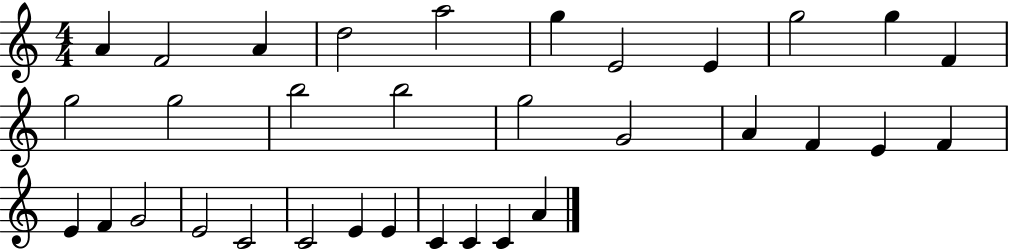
{
  \clef treble
  \numericTimeSignature
  \time 4/4
  \key c \major
  a'4 f'2 a'4 | d''2 a''2 | g''4 e'2 e'4 | g''2 g''4 f'4 | \break g''2 g''2 | b''2 b''2 | g''2 g'2 | a'4 f'4 e'4 f'4 | \break e'4 f'4 g'2 | e'2 c'2 | c'2 e'4 e'4 | c'4 c'4 c'4 a'4 | \break \bar "|."
}